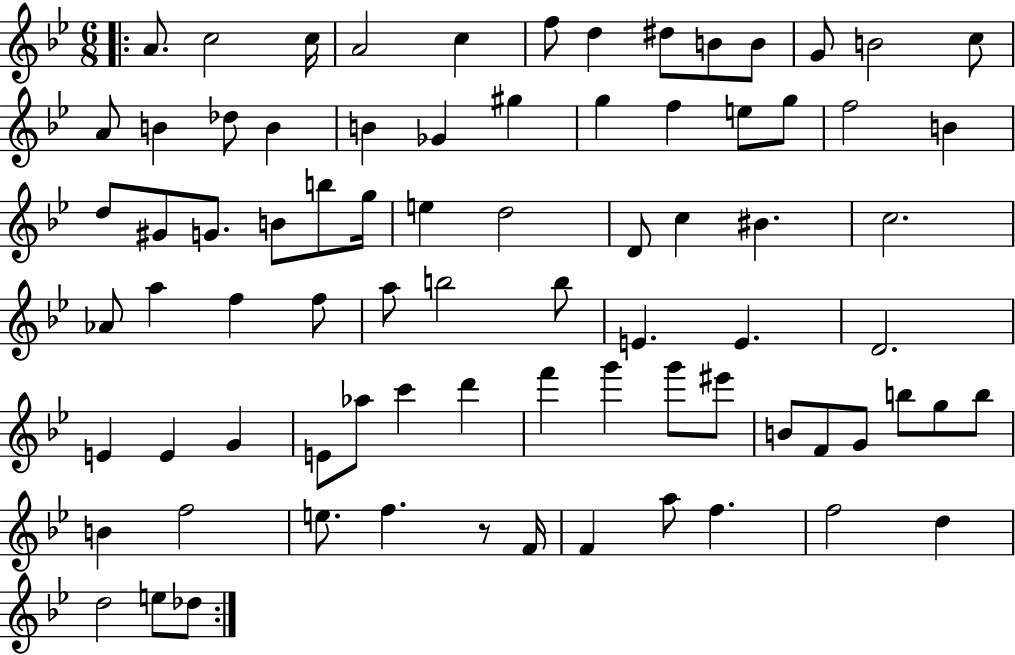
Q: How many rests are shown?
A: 1